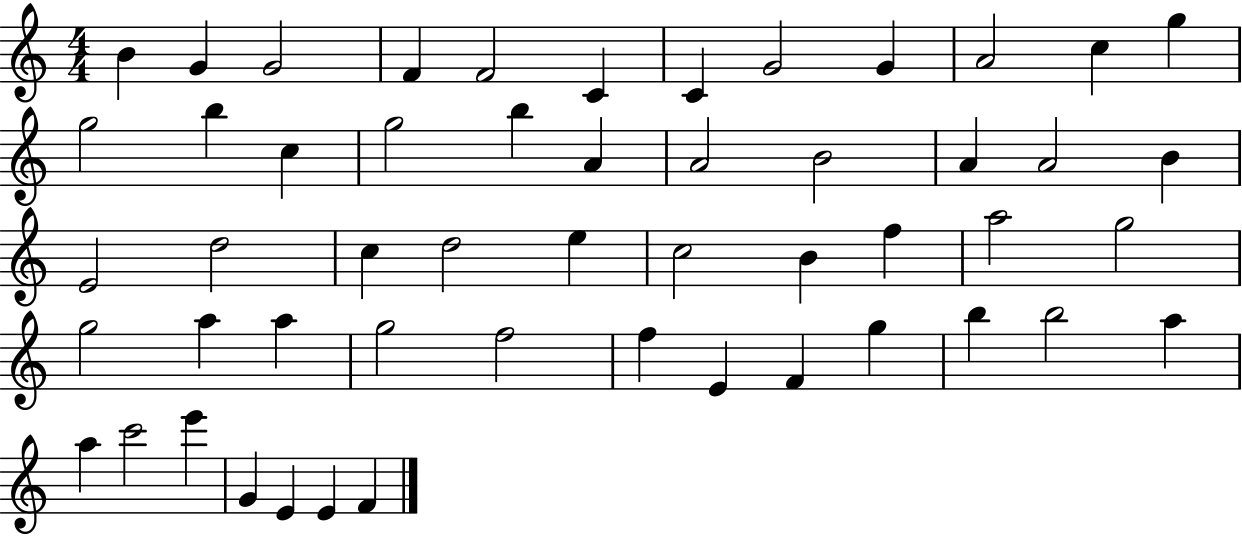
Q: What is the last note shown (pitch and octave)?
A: F4